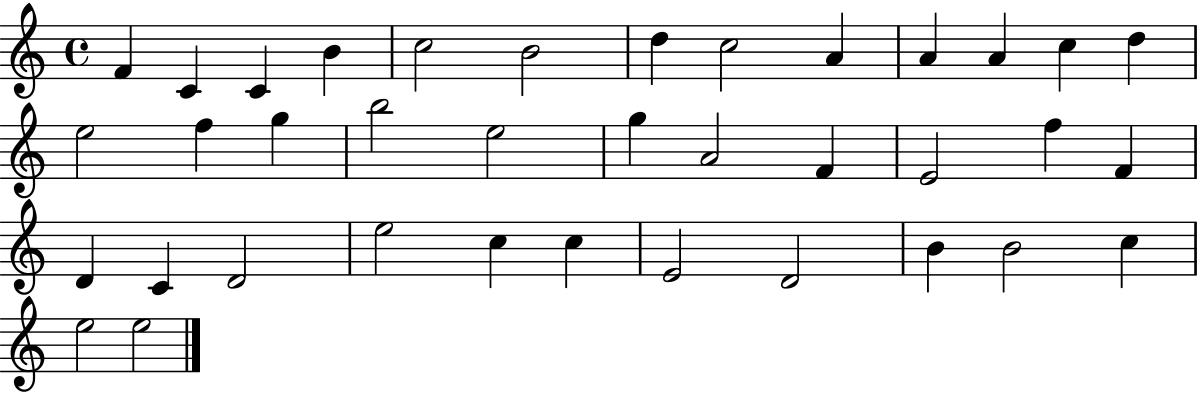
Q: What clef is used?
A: treble